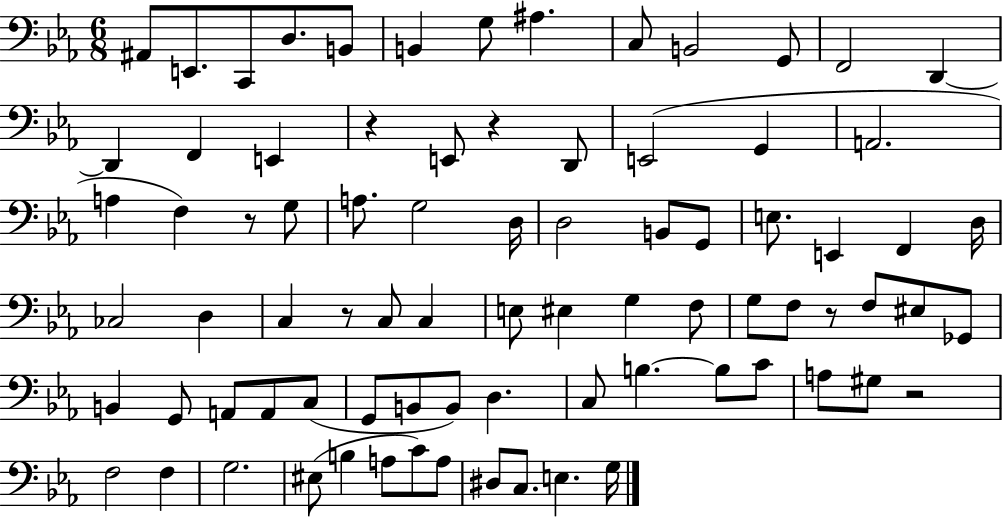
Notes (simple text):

A#2/e E2/e. C2/e D3/e. B2/e B2/q G3/e A#3/q. C3/e B2/h G2/e F2/h D2/q D2/q F2/q E2/q R/q E2/e R/q D2/e E2/h G2/q A2/h. A3/q F3/q R/e G3/e A3/e. G3/h D3/s D3/h B2/e G2/e E3/e. E2/q F2/q D3/s Cb3/h D3/q C3/q R/e C3/e C3/q E3/e E#3/q G3/q F3/e G3/e F3/e R/e F3/e E#3/e Gb2/e B2/q G2/e A2/e A2/e C3/e G2/e B2/e B2/e D3/q. C3/e B3/q. B3/e C4/e A3/e G#3/e R/h F3/h F3/q G3/h. E#3/e B3/q A3/e C4/e A3/e D#3/e C3/e. E3/q. G3/s